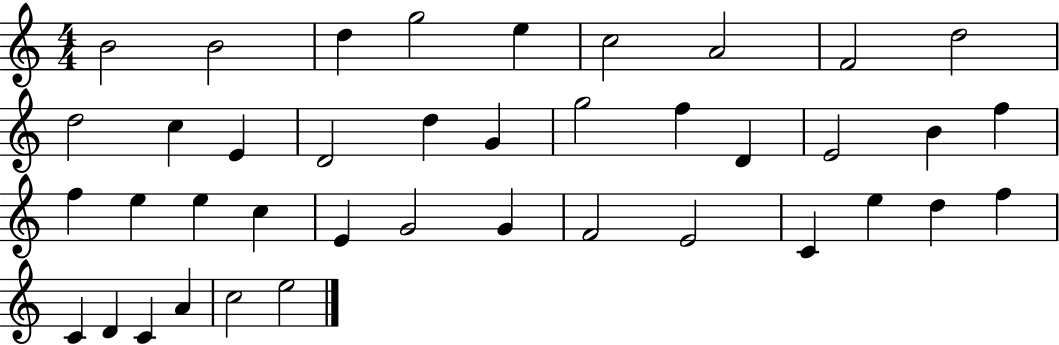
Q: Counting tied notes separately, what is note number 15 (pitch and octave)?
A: G4